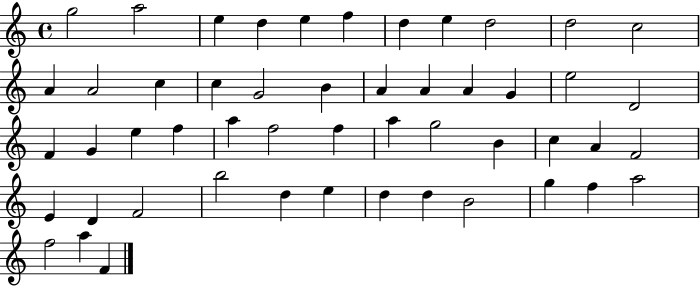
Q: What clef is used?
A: treble